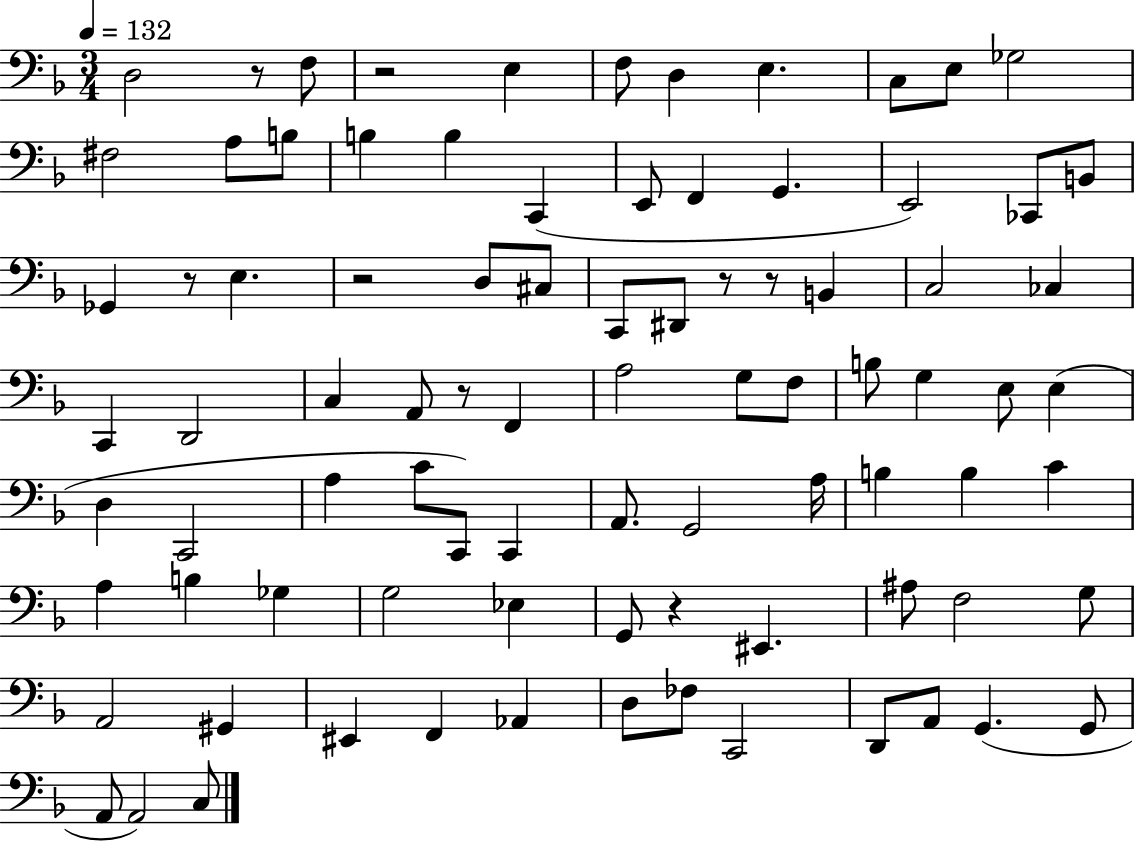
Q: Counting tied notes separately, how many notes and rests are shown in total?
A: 87